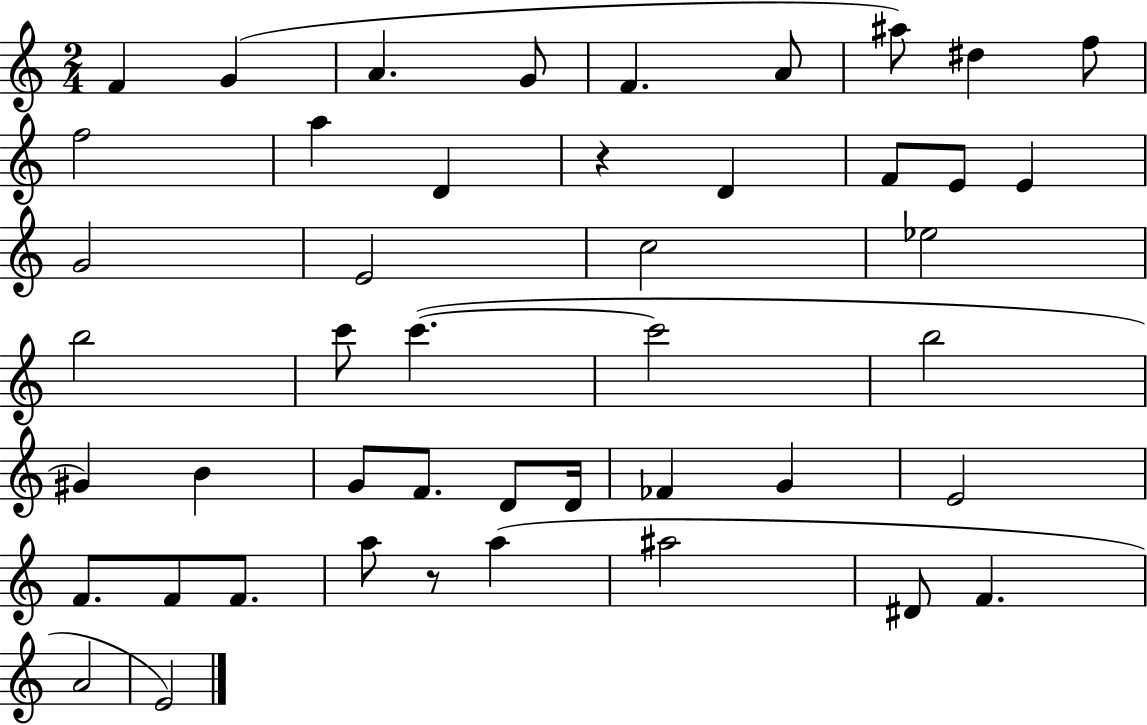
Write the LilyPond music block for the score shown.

{
  \clef treble
  \numericTimeSignature
  \time 2/4
  \key c \major
  f'4 g'4( | a'4. g'8 | f'4. a'8 | ais''8) dis''4 f''8 | \break f''2 | a''4 d'4 | r4 d'4 | f'8 e'8 e'4 | \break g'2 | e'2 | c''2 | ees''2 | \break b''2 | c'''8 c'''4.~( | c'''2 | b''2 | \break gis'4) b'4 | g'8 f'8. d'8 d'16 | fes'4 g'4 | e'2 | \break f'8. f'8 f'8. | a''8 r8 a''4( | ais''2 | dis'8 f'4. | \break a'2 | e'2) | \bar "|."
}